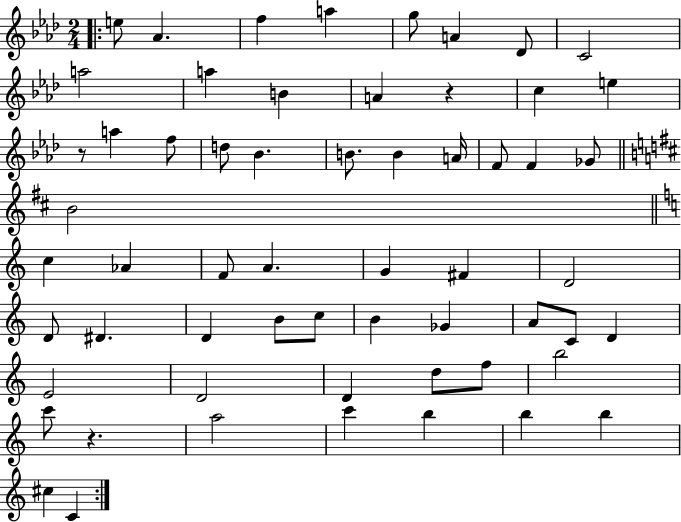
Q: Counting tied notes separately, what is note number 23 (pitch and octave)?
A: F4